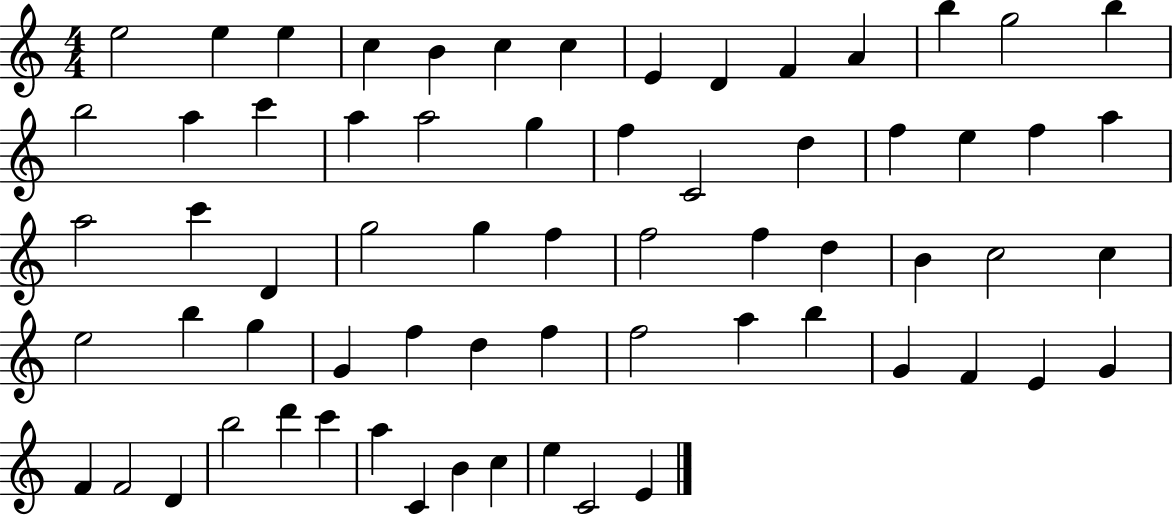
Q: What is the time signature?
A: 4/4